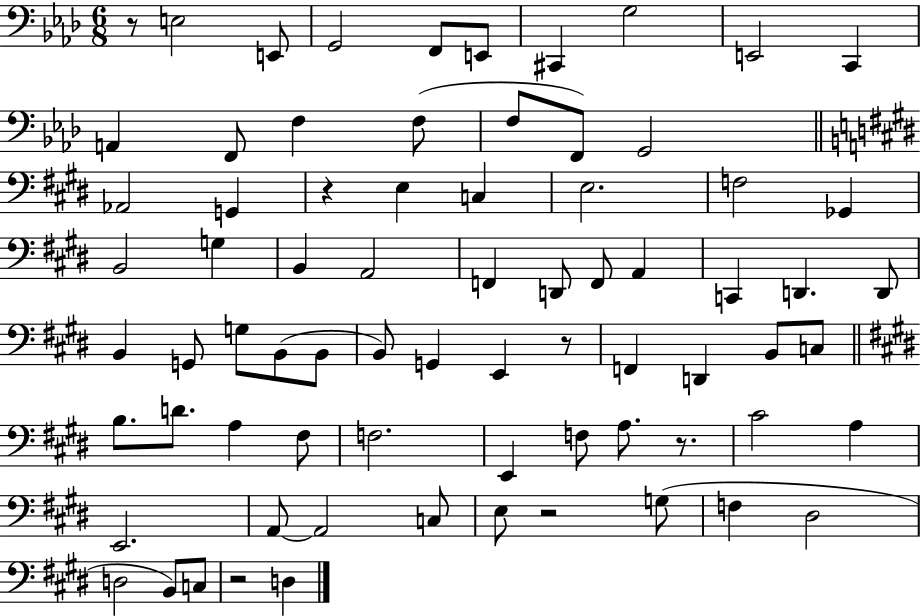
{
  \clef bass
  \numericTimeSignature
  \time 6/8
  \key aes \major
  r8 e2 e,8 | g,2 f,8 e,8 | cis,4 g2 | e,2 c,4 | \break a,4 f,8 f4 f8( | f8 f,8) g,2 | \bar "||" \break \key e \major aes,2 g,4 | r4 e4 c4 | e2. | f2 ges,4 | \break b,2 g4 | b,4 a,2 | f,4 d,8 f,8 a,4 | c,4 d,4. d,8 | \break b,4 g,8 g8 b,8( b,8 | b,8) g,4 e,4 r8 | f,4 d,4 b,8 c8 | \bar "||" \break \key e \major b8. d'8. a4 fis8 | f2. | e,4 f8 a8. r8. | cis'2 a4 | \break e,2. | a,8~ a,2 c8 | e8 r2 g8( | f4 dis2 | \break d2 b,8) c8 | r2 d4 | \bar "|."
}